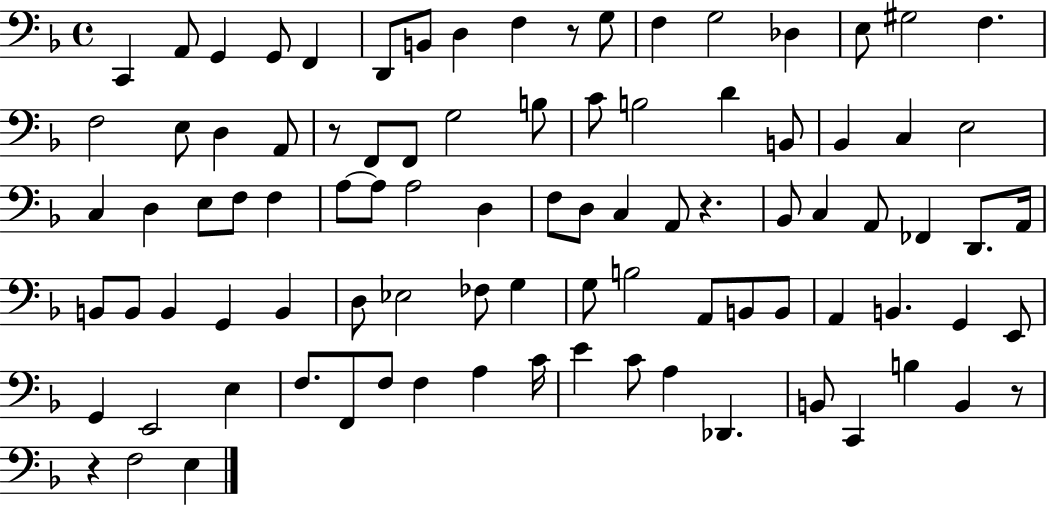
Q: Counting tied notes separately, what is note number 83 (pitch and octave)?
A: C2